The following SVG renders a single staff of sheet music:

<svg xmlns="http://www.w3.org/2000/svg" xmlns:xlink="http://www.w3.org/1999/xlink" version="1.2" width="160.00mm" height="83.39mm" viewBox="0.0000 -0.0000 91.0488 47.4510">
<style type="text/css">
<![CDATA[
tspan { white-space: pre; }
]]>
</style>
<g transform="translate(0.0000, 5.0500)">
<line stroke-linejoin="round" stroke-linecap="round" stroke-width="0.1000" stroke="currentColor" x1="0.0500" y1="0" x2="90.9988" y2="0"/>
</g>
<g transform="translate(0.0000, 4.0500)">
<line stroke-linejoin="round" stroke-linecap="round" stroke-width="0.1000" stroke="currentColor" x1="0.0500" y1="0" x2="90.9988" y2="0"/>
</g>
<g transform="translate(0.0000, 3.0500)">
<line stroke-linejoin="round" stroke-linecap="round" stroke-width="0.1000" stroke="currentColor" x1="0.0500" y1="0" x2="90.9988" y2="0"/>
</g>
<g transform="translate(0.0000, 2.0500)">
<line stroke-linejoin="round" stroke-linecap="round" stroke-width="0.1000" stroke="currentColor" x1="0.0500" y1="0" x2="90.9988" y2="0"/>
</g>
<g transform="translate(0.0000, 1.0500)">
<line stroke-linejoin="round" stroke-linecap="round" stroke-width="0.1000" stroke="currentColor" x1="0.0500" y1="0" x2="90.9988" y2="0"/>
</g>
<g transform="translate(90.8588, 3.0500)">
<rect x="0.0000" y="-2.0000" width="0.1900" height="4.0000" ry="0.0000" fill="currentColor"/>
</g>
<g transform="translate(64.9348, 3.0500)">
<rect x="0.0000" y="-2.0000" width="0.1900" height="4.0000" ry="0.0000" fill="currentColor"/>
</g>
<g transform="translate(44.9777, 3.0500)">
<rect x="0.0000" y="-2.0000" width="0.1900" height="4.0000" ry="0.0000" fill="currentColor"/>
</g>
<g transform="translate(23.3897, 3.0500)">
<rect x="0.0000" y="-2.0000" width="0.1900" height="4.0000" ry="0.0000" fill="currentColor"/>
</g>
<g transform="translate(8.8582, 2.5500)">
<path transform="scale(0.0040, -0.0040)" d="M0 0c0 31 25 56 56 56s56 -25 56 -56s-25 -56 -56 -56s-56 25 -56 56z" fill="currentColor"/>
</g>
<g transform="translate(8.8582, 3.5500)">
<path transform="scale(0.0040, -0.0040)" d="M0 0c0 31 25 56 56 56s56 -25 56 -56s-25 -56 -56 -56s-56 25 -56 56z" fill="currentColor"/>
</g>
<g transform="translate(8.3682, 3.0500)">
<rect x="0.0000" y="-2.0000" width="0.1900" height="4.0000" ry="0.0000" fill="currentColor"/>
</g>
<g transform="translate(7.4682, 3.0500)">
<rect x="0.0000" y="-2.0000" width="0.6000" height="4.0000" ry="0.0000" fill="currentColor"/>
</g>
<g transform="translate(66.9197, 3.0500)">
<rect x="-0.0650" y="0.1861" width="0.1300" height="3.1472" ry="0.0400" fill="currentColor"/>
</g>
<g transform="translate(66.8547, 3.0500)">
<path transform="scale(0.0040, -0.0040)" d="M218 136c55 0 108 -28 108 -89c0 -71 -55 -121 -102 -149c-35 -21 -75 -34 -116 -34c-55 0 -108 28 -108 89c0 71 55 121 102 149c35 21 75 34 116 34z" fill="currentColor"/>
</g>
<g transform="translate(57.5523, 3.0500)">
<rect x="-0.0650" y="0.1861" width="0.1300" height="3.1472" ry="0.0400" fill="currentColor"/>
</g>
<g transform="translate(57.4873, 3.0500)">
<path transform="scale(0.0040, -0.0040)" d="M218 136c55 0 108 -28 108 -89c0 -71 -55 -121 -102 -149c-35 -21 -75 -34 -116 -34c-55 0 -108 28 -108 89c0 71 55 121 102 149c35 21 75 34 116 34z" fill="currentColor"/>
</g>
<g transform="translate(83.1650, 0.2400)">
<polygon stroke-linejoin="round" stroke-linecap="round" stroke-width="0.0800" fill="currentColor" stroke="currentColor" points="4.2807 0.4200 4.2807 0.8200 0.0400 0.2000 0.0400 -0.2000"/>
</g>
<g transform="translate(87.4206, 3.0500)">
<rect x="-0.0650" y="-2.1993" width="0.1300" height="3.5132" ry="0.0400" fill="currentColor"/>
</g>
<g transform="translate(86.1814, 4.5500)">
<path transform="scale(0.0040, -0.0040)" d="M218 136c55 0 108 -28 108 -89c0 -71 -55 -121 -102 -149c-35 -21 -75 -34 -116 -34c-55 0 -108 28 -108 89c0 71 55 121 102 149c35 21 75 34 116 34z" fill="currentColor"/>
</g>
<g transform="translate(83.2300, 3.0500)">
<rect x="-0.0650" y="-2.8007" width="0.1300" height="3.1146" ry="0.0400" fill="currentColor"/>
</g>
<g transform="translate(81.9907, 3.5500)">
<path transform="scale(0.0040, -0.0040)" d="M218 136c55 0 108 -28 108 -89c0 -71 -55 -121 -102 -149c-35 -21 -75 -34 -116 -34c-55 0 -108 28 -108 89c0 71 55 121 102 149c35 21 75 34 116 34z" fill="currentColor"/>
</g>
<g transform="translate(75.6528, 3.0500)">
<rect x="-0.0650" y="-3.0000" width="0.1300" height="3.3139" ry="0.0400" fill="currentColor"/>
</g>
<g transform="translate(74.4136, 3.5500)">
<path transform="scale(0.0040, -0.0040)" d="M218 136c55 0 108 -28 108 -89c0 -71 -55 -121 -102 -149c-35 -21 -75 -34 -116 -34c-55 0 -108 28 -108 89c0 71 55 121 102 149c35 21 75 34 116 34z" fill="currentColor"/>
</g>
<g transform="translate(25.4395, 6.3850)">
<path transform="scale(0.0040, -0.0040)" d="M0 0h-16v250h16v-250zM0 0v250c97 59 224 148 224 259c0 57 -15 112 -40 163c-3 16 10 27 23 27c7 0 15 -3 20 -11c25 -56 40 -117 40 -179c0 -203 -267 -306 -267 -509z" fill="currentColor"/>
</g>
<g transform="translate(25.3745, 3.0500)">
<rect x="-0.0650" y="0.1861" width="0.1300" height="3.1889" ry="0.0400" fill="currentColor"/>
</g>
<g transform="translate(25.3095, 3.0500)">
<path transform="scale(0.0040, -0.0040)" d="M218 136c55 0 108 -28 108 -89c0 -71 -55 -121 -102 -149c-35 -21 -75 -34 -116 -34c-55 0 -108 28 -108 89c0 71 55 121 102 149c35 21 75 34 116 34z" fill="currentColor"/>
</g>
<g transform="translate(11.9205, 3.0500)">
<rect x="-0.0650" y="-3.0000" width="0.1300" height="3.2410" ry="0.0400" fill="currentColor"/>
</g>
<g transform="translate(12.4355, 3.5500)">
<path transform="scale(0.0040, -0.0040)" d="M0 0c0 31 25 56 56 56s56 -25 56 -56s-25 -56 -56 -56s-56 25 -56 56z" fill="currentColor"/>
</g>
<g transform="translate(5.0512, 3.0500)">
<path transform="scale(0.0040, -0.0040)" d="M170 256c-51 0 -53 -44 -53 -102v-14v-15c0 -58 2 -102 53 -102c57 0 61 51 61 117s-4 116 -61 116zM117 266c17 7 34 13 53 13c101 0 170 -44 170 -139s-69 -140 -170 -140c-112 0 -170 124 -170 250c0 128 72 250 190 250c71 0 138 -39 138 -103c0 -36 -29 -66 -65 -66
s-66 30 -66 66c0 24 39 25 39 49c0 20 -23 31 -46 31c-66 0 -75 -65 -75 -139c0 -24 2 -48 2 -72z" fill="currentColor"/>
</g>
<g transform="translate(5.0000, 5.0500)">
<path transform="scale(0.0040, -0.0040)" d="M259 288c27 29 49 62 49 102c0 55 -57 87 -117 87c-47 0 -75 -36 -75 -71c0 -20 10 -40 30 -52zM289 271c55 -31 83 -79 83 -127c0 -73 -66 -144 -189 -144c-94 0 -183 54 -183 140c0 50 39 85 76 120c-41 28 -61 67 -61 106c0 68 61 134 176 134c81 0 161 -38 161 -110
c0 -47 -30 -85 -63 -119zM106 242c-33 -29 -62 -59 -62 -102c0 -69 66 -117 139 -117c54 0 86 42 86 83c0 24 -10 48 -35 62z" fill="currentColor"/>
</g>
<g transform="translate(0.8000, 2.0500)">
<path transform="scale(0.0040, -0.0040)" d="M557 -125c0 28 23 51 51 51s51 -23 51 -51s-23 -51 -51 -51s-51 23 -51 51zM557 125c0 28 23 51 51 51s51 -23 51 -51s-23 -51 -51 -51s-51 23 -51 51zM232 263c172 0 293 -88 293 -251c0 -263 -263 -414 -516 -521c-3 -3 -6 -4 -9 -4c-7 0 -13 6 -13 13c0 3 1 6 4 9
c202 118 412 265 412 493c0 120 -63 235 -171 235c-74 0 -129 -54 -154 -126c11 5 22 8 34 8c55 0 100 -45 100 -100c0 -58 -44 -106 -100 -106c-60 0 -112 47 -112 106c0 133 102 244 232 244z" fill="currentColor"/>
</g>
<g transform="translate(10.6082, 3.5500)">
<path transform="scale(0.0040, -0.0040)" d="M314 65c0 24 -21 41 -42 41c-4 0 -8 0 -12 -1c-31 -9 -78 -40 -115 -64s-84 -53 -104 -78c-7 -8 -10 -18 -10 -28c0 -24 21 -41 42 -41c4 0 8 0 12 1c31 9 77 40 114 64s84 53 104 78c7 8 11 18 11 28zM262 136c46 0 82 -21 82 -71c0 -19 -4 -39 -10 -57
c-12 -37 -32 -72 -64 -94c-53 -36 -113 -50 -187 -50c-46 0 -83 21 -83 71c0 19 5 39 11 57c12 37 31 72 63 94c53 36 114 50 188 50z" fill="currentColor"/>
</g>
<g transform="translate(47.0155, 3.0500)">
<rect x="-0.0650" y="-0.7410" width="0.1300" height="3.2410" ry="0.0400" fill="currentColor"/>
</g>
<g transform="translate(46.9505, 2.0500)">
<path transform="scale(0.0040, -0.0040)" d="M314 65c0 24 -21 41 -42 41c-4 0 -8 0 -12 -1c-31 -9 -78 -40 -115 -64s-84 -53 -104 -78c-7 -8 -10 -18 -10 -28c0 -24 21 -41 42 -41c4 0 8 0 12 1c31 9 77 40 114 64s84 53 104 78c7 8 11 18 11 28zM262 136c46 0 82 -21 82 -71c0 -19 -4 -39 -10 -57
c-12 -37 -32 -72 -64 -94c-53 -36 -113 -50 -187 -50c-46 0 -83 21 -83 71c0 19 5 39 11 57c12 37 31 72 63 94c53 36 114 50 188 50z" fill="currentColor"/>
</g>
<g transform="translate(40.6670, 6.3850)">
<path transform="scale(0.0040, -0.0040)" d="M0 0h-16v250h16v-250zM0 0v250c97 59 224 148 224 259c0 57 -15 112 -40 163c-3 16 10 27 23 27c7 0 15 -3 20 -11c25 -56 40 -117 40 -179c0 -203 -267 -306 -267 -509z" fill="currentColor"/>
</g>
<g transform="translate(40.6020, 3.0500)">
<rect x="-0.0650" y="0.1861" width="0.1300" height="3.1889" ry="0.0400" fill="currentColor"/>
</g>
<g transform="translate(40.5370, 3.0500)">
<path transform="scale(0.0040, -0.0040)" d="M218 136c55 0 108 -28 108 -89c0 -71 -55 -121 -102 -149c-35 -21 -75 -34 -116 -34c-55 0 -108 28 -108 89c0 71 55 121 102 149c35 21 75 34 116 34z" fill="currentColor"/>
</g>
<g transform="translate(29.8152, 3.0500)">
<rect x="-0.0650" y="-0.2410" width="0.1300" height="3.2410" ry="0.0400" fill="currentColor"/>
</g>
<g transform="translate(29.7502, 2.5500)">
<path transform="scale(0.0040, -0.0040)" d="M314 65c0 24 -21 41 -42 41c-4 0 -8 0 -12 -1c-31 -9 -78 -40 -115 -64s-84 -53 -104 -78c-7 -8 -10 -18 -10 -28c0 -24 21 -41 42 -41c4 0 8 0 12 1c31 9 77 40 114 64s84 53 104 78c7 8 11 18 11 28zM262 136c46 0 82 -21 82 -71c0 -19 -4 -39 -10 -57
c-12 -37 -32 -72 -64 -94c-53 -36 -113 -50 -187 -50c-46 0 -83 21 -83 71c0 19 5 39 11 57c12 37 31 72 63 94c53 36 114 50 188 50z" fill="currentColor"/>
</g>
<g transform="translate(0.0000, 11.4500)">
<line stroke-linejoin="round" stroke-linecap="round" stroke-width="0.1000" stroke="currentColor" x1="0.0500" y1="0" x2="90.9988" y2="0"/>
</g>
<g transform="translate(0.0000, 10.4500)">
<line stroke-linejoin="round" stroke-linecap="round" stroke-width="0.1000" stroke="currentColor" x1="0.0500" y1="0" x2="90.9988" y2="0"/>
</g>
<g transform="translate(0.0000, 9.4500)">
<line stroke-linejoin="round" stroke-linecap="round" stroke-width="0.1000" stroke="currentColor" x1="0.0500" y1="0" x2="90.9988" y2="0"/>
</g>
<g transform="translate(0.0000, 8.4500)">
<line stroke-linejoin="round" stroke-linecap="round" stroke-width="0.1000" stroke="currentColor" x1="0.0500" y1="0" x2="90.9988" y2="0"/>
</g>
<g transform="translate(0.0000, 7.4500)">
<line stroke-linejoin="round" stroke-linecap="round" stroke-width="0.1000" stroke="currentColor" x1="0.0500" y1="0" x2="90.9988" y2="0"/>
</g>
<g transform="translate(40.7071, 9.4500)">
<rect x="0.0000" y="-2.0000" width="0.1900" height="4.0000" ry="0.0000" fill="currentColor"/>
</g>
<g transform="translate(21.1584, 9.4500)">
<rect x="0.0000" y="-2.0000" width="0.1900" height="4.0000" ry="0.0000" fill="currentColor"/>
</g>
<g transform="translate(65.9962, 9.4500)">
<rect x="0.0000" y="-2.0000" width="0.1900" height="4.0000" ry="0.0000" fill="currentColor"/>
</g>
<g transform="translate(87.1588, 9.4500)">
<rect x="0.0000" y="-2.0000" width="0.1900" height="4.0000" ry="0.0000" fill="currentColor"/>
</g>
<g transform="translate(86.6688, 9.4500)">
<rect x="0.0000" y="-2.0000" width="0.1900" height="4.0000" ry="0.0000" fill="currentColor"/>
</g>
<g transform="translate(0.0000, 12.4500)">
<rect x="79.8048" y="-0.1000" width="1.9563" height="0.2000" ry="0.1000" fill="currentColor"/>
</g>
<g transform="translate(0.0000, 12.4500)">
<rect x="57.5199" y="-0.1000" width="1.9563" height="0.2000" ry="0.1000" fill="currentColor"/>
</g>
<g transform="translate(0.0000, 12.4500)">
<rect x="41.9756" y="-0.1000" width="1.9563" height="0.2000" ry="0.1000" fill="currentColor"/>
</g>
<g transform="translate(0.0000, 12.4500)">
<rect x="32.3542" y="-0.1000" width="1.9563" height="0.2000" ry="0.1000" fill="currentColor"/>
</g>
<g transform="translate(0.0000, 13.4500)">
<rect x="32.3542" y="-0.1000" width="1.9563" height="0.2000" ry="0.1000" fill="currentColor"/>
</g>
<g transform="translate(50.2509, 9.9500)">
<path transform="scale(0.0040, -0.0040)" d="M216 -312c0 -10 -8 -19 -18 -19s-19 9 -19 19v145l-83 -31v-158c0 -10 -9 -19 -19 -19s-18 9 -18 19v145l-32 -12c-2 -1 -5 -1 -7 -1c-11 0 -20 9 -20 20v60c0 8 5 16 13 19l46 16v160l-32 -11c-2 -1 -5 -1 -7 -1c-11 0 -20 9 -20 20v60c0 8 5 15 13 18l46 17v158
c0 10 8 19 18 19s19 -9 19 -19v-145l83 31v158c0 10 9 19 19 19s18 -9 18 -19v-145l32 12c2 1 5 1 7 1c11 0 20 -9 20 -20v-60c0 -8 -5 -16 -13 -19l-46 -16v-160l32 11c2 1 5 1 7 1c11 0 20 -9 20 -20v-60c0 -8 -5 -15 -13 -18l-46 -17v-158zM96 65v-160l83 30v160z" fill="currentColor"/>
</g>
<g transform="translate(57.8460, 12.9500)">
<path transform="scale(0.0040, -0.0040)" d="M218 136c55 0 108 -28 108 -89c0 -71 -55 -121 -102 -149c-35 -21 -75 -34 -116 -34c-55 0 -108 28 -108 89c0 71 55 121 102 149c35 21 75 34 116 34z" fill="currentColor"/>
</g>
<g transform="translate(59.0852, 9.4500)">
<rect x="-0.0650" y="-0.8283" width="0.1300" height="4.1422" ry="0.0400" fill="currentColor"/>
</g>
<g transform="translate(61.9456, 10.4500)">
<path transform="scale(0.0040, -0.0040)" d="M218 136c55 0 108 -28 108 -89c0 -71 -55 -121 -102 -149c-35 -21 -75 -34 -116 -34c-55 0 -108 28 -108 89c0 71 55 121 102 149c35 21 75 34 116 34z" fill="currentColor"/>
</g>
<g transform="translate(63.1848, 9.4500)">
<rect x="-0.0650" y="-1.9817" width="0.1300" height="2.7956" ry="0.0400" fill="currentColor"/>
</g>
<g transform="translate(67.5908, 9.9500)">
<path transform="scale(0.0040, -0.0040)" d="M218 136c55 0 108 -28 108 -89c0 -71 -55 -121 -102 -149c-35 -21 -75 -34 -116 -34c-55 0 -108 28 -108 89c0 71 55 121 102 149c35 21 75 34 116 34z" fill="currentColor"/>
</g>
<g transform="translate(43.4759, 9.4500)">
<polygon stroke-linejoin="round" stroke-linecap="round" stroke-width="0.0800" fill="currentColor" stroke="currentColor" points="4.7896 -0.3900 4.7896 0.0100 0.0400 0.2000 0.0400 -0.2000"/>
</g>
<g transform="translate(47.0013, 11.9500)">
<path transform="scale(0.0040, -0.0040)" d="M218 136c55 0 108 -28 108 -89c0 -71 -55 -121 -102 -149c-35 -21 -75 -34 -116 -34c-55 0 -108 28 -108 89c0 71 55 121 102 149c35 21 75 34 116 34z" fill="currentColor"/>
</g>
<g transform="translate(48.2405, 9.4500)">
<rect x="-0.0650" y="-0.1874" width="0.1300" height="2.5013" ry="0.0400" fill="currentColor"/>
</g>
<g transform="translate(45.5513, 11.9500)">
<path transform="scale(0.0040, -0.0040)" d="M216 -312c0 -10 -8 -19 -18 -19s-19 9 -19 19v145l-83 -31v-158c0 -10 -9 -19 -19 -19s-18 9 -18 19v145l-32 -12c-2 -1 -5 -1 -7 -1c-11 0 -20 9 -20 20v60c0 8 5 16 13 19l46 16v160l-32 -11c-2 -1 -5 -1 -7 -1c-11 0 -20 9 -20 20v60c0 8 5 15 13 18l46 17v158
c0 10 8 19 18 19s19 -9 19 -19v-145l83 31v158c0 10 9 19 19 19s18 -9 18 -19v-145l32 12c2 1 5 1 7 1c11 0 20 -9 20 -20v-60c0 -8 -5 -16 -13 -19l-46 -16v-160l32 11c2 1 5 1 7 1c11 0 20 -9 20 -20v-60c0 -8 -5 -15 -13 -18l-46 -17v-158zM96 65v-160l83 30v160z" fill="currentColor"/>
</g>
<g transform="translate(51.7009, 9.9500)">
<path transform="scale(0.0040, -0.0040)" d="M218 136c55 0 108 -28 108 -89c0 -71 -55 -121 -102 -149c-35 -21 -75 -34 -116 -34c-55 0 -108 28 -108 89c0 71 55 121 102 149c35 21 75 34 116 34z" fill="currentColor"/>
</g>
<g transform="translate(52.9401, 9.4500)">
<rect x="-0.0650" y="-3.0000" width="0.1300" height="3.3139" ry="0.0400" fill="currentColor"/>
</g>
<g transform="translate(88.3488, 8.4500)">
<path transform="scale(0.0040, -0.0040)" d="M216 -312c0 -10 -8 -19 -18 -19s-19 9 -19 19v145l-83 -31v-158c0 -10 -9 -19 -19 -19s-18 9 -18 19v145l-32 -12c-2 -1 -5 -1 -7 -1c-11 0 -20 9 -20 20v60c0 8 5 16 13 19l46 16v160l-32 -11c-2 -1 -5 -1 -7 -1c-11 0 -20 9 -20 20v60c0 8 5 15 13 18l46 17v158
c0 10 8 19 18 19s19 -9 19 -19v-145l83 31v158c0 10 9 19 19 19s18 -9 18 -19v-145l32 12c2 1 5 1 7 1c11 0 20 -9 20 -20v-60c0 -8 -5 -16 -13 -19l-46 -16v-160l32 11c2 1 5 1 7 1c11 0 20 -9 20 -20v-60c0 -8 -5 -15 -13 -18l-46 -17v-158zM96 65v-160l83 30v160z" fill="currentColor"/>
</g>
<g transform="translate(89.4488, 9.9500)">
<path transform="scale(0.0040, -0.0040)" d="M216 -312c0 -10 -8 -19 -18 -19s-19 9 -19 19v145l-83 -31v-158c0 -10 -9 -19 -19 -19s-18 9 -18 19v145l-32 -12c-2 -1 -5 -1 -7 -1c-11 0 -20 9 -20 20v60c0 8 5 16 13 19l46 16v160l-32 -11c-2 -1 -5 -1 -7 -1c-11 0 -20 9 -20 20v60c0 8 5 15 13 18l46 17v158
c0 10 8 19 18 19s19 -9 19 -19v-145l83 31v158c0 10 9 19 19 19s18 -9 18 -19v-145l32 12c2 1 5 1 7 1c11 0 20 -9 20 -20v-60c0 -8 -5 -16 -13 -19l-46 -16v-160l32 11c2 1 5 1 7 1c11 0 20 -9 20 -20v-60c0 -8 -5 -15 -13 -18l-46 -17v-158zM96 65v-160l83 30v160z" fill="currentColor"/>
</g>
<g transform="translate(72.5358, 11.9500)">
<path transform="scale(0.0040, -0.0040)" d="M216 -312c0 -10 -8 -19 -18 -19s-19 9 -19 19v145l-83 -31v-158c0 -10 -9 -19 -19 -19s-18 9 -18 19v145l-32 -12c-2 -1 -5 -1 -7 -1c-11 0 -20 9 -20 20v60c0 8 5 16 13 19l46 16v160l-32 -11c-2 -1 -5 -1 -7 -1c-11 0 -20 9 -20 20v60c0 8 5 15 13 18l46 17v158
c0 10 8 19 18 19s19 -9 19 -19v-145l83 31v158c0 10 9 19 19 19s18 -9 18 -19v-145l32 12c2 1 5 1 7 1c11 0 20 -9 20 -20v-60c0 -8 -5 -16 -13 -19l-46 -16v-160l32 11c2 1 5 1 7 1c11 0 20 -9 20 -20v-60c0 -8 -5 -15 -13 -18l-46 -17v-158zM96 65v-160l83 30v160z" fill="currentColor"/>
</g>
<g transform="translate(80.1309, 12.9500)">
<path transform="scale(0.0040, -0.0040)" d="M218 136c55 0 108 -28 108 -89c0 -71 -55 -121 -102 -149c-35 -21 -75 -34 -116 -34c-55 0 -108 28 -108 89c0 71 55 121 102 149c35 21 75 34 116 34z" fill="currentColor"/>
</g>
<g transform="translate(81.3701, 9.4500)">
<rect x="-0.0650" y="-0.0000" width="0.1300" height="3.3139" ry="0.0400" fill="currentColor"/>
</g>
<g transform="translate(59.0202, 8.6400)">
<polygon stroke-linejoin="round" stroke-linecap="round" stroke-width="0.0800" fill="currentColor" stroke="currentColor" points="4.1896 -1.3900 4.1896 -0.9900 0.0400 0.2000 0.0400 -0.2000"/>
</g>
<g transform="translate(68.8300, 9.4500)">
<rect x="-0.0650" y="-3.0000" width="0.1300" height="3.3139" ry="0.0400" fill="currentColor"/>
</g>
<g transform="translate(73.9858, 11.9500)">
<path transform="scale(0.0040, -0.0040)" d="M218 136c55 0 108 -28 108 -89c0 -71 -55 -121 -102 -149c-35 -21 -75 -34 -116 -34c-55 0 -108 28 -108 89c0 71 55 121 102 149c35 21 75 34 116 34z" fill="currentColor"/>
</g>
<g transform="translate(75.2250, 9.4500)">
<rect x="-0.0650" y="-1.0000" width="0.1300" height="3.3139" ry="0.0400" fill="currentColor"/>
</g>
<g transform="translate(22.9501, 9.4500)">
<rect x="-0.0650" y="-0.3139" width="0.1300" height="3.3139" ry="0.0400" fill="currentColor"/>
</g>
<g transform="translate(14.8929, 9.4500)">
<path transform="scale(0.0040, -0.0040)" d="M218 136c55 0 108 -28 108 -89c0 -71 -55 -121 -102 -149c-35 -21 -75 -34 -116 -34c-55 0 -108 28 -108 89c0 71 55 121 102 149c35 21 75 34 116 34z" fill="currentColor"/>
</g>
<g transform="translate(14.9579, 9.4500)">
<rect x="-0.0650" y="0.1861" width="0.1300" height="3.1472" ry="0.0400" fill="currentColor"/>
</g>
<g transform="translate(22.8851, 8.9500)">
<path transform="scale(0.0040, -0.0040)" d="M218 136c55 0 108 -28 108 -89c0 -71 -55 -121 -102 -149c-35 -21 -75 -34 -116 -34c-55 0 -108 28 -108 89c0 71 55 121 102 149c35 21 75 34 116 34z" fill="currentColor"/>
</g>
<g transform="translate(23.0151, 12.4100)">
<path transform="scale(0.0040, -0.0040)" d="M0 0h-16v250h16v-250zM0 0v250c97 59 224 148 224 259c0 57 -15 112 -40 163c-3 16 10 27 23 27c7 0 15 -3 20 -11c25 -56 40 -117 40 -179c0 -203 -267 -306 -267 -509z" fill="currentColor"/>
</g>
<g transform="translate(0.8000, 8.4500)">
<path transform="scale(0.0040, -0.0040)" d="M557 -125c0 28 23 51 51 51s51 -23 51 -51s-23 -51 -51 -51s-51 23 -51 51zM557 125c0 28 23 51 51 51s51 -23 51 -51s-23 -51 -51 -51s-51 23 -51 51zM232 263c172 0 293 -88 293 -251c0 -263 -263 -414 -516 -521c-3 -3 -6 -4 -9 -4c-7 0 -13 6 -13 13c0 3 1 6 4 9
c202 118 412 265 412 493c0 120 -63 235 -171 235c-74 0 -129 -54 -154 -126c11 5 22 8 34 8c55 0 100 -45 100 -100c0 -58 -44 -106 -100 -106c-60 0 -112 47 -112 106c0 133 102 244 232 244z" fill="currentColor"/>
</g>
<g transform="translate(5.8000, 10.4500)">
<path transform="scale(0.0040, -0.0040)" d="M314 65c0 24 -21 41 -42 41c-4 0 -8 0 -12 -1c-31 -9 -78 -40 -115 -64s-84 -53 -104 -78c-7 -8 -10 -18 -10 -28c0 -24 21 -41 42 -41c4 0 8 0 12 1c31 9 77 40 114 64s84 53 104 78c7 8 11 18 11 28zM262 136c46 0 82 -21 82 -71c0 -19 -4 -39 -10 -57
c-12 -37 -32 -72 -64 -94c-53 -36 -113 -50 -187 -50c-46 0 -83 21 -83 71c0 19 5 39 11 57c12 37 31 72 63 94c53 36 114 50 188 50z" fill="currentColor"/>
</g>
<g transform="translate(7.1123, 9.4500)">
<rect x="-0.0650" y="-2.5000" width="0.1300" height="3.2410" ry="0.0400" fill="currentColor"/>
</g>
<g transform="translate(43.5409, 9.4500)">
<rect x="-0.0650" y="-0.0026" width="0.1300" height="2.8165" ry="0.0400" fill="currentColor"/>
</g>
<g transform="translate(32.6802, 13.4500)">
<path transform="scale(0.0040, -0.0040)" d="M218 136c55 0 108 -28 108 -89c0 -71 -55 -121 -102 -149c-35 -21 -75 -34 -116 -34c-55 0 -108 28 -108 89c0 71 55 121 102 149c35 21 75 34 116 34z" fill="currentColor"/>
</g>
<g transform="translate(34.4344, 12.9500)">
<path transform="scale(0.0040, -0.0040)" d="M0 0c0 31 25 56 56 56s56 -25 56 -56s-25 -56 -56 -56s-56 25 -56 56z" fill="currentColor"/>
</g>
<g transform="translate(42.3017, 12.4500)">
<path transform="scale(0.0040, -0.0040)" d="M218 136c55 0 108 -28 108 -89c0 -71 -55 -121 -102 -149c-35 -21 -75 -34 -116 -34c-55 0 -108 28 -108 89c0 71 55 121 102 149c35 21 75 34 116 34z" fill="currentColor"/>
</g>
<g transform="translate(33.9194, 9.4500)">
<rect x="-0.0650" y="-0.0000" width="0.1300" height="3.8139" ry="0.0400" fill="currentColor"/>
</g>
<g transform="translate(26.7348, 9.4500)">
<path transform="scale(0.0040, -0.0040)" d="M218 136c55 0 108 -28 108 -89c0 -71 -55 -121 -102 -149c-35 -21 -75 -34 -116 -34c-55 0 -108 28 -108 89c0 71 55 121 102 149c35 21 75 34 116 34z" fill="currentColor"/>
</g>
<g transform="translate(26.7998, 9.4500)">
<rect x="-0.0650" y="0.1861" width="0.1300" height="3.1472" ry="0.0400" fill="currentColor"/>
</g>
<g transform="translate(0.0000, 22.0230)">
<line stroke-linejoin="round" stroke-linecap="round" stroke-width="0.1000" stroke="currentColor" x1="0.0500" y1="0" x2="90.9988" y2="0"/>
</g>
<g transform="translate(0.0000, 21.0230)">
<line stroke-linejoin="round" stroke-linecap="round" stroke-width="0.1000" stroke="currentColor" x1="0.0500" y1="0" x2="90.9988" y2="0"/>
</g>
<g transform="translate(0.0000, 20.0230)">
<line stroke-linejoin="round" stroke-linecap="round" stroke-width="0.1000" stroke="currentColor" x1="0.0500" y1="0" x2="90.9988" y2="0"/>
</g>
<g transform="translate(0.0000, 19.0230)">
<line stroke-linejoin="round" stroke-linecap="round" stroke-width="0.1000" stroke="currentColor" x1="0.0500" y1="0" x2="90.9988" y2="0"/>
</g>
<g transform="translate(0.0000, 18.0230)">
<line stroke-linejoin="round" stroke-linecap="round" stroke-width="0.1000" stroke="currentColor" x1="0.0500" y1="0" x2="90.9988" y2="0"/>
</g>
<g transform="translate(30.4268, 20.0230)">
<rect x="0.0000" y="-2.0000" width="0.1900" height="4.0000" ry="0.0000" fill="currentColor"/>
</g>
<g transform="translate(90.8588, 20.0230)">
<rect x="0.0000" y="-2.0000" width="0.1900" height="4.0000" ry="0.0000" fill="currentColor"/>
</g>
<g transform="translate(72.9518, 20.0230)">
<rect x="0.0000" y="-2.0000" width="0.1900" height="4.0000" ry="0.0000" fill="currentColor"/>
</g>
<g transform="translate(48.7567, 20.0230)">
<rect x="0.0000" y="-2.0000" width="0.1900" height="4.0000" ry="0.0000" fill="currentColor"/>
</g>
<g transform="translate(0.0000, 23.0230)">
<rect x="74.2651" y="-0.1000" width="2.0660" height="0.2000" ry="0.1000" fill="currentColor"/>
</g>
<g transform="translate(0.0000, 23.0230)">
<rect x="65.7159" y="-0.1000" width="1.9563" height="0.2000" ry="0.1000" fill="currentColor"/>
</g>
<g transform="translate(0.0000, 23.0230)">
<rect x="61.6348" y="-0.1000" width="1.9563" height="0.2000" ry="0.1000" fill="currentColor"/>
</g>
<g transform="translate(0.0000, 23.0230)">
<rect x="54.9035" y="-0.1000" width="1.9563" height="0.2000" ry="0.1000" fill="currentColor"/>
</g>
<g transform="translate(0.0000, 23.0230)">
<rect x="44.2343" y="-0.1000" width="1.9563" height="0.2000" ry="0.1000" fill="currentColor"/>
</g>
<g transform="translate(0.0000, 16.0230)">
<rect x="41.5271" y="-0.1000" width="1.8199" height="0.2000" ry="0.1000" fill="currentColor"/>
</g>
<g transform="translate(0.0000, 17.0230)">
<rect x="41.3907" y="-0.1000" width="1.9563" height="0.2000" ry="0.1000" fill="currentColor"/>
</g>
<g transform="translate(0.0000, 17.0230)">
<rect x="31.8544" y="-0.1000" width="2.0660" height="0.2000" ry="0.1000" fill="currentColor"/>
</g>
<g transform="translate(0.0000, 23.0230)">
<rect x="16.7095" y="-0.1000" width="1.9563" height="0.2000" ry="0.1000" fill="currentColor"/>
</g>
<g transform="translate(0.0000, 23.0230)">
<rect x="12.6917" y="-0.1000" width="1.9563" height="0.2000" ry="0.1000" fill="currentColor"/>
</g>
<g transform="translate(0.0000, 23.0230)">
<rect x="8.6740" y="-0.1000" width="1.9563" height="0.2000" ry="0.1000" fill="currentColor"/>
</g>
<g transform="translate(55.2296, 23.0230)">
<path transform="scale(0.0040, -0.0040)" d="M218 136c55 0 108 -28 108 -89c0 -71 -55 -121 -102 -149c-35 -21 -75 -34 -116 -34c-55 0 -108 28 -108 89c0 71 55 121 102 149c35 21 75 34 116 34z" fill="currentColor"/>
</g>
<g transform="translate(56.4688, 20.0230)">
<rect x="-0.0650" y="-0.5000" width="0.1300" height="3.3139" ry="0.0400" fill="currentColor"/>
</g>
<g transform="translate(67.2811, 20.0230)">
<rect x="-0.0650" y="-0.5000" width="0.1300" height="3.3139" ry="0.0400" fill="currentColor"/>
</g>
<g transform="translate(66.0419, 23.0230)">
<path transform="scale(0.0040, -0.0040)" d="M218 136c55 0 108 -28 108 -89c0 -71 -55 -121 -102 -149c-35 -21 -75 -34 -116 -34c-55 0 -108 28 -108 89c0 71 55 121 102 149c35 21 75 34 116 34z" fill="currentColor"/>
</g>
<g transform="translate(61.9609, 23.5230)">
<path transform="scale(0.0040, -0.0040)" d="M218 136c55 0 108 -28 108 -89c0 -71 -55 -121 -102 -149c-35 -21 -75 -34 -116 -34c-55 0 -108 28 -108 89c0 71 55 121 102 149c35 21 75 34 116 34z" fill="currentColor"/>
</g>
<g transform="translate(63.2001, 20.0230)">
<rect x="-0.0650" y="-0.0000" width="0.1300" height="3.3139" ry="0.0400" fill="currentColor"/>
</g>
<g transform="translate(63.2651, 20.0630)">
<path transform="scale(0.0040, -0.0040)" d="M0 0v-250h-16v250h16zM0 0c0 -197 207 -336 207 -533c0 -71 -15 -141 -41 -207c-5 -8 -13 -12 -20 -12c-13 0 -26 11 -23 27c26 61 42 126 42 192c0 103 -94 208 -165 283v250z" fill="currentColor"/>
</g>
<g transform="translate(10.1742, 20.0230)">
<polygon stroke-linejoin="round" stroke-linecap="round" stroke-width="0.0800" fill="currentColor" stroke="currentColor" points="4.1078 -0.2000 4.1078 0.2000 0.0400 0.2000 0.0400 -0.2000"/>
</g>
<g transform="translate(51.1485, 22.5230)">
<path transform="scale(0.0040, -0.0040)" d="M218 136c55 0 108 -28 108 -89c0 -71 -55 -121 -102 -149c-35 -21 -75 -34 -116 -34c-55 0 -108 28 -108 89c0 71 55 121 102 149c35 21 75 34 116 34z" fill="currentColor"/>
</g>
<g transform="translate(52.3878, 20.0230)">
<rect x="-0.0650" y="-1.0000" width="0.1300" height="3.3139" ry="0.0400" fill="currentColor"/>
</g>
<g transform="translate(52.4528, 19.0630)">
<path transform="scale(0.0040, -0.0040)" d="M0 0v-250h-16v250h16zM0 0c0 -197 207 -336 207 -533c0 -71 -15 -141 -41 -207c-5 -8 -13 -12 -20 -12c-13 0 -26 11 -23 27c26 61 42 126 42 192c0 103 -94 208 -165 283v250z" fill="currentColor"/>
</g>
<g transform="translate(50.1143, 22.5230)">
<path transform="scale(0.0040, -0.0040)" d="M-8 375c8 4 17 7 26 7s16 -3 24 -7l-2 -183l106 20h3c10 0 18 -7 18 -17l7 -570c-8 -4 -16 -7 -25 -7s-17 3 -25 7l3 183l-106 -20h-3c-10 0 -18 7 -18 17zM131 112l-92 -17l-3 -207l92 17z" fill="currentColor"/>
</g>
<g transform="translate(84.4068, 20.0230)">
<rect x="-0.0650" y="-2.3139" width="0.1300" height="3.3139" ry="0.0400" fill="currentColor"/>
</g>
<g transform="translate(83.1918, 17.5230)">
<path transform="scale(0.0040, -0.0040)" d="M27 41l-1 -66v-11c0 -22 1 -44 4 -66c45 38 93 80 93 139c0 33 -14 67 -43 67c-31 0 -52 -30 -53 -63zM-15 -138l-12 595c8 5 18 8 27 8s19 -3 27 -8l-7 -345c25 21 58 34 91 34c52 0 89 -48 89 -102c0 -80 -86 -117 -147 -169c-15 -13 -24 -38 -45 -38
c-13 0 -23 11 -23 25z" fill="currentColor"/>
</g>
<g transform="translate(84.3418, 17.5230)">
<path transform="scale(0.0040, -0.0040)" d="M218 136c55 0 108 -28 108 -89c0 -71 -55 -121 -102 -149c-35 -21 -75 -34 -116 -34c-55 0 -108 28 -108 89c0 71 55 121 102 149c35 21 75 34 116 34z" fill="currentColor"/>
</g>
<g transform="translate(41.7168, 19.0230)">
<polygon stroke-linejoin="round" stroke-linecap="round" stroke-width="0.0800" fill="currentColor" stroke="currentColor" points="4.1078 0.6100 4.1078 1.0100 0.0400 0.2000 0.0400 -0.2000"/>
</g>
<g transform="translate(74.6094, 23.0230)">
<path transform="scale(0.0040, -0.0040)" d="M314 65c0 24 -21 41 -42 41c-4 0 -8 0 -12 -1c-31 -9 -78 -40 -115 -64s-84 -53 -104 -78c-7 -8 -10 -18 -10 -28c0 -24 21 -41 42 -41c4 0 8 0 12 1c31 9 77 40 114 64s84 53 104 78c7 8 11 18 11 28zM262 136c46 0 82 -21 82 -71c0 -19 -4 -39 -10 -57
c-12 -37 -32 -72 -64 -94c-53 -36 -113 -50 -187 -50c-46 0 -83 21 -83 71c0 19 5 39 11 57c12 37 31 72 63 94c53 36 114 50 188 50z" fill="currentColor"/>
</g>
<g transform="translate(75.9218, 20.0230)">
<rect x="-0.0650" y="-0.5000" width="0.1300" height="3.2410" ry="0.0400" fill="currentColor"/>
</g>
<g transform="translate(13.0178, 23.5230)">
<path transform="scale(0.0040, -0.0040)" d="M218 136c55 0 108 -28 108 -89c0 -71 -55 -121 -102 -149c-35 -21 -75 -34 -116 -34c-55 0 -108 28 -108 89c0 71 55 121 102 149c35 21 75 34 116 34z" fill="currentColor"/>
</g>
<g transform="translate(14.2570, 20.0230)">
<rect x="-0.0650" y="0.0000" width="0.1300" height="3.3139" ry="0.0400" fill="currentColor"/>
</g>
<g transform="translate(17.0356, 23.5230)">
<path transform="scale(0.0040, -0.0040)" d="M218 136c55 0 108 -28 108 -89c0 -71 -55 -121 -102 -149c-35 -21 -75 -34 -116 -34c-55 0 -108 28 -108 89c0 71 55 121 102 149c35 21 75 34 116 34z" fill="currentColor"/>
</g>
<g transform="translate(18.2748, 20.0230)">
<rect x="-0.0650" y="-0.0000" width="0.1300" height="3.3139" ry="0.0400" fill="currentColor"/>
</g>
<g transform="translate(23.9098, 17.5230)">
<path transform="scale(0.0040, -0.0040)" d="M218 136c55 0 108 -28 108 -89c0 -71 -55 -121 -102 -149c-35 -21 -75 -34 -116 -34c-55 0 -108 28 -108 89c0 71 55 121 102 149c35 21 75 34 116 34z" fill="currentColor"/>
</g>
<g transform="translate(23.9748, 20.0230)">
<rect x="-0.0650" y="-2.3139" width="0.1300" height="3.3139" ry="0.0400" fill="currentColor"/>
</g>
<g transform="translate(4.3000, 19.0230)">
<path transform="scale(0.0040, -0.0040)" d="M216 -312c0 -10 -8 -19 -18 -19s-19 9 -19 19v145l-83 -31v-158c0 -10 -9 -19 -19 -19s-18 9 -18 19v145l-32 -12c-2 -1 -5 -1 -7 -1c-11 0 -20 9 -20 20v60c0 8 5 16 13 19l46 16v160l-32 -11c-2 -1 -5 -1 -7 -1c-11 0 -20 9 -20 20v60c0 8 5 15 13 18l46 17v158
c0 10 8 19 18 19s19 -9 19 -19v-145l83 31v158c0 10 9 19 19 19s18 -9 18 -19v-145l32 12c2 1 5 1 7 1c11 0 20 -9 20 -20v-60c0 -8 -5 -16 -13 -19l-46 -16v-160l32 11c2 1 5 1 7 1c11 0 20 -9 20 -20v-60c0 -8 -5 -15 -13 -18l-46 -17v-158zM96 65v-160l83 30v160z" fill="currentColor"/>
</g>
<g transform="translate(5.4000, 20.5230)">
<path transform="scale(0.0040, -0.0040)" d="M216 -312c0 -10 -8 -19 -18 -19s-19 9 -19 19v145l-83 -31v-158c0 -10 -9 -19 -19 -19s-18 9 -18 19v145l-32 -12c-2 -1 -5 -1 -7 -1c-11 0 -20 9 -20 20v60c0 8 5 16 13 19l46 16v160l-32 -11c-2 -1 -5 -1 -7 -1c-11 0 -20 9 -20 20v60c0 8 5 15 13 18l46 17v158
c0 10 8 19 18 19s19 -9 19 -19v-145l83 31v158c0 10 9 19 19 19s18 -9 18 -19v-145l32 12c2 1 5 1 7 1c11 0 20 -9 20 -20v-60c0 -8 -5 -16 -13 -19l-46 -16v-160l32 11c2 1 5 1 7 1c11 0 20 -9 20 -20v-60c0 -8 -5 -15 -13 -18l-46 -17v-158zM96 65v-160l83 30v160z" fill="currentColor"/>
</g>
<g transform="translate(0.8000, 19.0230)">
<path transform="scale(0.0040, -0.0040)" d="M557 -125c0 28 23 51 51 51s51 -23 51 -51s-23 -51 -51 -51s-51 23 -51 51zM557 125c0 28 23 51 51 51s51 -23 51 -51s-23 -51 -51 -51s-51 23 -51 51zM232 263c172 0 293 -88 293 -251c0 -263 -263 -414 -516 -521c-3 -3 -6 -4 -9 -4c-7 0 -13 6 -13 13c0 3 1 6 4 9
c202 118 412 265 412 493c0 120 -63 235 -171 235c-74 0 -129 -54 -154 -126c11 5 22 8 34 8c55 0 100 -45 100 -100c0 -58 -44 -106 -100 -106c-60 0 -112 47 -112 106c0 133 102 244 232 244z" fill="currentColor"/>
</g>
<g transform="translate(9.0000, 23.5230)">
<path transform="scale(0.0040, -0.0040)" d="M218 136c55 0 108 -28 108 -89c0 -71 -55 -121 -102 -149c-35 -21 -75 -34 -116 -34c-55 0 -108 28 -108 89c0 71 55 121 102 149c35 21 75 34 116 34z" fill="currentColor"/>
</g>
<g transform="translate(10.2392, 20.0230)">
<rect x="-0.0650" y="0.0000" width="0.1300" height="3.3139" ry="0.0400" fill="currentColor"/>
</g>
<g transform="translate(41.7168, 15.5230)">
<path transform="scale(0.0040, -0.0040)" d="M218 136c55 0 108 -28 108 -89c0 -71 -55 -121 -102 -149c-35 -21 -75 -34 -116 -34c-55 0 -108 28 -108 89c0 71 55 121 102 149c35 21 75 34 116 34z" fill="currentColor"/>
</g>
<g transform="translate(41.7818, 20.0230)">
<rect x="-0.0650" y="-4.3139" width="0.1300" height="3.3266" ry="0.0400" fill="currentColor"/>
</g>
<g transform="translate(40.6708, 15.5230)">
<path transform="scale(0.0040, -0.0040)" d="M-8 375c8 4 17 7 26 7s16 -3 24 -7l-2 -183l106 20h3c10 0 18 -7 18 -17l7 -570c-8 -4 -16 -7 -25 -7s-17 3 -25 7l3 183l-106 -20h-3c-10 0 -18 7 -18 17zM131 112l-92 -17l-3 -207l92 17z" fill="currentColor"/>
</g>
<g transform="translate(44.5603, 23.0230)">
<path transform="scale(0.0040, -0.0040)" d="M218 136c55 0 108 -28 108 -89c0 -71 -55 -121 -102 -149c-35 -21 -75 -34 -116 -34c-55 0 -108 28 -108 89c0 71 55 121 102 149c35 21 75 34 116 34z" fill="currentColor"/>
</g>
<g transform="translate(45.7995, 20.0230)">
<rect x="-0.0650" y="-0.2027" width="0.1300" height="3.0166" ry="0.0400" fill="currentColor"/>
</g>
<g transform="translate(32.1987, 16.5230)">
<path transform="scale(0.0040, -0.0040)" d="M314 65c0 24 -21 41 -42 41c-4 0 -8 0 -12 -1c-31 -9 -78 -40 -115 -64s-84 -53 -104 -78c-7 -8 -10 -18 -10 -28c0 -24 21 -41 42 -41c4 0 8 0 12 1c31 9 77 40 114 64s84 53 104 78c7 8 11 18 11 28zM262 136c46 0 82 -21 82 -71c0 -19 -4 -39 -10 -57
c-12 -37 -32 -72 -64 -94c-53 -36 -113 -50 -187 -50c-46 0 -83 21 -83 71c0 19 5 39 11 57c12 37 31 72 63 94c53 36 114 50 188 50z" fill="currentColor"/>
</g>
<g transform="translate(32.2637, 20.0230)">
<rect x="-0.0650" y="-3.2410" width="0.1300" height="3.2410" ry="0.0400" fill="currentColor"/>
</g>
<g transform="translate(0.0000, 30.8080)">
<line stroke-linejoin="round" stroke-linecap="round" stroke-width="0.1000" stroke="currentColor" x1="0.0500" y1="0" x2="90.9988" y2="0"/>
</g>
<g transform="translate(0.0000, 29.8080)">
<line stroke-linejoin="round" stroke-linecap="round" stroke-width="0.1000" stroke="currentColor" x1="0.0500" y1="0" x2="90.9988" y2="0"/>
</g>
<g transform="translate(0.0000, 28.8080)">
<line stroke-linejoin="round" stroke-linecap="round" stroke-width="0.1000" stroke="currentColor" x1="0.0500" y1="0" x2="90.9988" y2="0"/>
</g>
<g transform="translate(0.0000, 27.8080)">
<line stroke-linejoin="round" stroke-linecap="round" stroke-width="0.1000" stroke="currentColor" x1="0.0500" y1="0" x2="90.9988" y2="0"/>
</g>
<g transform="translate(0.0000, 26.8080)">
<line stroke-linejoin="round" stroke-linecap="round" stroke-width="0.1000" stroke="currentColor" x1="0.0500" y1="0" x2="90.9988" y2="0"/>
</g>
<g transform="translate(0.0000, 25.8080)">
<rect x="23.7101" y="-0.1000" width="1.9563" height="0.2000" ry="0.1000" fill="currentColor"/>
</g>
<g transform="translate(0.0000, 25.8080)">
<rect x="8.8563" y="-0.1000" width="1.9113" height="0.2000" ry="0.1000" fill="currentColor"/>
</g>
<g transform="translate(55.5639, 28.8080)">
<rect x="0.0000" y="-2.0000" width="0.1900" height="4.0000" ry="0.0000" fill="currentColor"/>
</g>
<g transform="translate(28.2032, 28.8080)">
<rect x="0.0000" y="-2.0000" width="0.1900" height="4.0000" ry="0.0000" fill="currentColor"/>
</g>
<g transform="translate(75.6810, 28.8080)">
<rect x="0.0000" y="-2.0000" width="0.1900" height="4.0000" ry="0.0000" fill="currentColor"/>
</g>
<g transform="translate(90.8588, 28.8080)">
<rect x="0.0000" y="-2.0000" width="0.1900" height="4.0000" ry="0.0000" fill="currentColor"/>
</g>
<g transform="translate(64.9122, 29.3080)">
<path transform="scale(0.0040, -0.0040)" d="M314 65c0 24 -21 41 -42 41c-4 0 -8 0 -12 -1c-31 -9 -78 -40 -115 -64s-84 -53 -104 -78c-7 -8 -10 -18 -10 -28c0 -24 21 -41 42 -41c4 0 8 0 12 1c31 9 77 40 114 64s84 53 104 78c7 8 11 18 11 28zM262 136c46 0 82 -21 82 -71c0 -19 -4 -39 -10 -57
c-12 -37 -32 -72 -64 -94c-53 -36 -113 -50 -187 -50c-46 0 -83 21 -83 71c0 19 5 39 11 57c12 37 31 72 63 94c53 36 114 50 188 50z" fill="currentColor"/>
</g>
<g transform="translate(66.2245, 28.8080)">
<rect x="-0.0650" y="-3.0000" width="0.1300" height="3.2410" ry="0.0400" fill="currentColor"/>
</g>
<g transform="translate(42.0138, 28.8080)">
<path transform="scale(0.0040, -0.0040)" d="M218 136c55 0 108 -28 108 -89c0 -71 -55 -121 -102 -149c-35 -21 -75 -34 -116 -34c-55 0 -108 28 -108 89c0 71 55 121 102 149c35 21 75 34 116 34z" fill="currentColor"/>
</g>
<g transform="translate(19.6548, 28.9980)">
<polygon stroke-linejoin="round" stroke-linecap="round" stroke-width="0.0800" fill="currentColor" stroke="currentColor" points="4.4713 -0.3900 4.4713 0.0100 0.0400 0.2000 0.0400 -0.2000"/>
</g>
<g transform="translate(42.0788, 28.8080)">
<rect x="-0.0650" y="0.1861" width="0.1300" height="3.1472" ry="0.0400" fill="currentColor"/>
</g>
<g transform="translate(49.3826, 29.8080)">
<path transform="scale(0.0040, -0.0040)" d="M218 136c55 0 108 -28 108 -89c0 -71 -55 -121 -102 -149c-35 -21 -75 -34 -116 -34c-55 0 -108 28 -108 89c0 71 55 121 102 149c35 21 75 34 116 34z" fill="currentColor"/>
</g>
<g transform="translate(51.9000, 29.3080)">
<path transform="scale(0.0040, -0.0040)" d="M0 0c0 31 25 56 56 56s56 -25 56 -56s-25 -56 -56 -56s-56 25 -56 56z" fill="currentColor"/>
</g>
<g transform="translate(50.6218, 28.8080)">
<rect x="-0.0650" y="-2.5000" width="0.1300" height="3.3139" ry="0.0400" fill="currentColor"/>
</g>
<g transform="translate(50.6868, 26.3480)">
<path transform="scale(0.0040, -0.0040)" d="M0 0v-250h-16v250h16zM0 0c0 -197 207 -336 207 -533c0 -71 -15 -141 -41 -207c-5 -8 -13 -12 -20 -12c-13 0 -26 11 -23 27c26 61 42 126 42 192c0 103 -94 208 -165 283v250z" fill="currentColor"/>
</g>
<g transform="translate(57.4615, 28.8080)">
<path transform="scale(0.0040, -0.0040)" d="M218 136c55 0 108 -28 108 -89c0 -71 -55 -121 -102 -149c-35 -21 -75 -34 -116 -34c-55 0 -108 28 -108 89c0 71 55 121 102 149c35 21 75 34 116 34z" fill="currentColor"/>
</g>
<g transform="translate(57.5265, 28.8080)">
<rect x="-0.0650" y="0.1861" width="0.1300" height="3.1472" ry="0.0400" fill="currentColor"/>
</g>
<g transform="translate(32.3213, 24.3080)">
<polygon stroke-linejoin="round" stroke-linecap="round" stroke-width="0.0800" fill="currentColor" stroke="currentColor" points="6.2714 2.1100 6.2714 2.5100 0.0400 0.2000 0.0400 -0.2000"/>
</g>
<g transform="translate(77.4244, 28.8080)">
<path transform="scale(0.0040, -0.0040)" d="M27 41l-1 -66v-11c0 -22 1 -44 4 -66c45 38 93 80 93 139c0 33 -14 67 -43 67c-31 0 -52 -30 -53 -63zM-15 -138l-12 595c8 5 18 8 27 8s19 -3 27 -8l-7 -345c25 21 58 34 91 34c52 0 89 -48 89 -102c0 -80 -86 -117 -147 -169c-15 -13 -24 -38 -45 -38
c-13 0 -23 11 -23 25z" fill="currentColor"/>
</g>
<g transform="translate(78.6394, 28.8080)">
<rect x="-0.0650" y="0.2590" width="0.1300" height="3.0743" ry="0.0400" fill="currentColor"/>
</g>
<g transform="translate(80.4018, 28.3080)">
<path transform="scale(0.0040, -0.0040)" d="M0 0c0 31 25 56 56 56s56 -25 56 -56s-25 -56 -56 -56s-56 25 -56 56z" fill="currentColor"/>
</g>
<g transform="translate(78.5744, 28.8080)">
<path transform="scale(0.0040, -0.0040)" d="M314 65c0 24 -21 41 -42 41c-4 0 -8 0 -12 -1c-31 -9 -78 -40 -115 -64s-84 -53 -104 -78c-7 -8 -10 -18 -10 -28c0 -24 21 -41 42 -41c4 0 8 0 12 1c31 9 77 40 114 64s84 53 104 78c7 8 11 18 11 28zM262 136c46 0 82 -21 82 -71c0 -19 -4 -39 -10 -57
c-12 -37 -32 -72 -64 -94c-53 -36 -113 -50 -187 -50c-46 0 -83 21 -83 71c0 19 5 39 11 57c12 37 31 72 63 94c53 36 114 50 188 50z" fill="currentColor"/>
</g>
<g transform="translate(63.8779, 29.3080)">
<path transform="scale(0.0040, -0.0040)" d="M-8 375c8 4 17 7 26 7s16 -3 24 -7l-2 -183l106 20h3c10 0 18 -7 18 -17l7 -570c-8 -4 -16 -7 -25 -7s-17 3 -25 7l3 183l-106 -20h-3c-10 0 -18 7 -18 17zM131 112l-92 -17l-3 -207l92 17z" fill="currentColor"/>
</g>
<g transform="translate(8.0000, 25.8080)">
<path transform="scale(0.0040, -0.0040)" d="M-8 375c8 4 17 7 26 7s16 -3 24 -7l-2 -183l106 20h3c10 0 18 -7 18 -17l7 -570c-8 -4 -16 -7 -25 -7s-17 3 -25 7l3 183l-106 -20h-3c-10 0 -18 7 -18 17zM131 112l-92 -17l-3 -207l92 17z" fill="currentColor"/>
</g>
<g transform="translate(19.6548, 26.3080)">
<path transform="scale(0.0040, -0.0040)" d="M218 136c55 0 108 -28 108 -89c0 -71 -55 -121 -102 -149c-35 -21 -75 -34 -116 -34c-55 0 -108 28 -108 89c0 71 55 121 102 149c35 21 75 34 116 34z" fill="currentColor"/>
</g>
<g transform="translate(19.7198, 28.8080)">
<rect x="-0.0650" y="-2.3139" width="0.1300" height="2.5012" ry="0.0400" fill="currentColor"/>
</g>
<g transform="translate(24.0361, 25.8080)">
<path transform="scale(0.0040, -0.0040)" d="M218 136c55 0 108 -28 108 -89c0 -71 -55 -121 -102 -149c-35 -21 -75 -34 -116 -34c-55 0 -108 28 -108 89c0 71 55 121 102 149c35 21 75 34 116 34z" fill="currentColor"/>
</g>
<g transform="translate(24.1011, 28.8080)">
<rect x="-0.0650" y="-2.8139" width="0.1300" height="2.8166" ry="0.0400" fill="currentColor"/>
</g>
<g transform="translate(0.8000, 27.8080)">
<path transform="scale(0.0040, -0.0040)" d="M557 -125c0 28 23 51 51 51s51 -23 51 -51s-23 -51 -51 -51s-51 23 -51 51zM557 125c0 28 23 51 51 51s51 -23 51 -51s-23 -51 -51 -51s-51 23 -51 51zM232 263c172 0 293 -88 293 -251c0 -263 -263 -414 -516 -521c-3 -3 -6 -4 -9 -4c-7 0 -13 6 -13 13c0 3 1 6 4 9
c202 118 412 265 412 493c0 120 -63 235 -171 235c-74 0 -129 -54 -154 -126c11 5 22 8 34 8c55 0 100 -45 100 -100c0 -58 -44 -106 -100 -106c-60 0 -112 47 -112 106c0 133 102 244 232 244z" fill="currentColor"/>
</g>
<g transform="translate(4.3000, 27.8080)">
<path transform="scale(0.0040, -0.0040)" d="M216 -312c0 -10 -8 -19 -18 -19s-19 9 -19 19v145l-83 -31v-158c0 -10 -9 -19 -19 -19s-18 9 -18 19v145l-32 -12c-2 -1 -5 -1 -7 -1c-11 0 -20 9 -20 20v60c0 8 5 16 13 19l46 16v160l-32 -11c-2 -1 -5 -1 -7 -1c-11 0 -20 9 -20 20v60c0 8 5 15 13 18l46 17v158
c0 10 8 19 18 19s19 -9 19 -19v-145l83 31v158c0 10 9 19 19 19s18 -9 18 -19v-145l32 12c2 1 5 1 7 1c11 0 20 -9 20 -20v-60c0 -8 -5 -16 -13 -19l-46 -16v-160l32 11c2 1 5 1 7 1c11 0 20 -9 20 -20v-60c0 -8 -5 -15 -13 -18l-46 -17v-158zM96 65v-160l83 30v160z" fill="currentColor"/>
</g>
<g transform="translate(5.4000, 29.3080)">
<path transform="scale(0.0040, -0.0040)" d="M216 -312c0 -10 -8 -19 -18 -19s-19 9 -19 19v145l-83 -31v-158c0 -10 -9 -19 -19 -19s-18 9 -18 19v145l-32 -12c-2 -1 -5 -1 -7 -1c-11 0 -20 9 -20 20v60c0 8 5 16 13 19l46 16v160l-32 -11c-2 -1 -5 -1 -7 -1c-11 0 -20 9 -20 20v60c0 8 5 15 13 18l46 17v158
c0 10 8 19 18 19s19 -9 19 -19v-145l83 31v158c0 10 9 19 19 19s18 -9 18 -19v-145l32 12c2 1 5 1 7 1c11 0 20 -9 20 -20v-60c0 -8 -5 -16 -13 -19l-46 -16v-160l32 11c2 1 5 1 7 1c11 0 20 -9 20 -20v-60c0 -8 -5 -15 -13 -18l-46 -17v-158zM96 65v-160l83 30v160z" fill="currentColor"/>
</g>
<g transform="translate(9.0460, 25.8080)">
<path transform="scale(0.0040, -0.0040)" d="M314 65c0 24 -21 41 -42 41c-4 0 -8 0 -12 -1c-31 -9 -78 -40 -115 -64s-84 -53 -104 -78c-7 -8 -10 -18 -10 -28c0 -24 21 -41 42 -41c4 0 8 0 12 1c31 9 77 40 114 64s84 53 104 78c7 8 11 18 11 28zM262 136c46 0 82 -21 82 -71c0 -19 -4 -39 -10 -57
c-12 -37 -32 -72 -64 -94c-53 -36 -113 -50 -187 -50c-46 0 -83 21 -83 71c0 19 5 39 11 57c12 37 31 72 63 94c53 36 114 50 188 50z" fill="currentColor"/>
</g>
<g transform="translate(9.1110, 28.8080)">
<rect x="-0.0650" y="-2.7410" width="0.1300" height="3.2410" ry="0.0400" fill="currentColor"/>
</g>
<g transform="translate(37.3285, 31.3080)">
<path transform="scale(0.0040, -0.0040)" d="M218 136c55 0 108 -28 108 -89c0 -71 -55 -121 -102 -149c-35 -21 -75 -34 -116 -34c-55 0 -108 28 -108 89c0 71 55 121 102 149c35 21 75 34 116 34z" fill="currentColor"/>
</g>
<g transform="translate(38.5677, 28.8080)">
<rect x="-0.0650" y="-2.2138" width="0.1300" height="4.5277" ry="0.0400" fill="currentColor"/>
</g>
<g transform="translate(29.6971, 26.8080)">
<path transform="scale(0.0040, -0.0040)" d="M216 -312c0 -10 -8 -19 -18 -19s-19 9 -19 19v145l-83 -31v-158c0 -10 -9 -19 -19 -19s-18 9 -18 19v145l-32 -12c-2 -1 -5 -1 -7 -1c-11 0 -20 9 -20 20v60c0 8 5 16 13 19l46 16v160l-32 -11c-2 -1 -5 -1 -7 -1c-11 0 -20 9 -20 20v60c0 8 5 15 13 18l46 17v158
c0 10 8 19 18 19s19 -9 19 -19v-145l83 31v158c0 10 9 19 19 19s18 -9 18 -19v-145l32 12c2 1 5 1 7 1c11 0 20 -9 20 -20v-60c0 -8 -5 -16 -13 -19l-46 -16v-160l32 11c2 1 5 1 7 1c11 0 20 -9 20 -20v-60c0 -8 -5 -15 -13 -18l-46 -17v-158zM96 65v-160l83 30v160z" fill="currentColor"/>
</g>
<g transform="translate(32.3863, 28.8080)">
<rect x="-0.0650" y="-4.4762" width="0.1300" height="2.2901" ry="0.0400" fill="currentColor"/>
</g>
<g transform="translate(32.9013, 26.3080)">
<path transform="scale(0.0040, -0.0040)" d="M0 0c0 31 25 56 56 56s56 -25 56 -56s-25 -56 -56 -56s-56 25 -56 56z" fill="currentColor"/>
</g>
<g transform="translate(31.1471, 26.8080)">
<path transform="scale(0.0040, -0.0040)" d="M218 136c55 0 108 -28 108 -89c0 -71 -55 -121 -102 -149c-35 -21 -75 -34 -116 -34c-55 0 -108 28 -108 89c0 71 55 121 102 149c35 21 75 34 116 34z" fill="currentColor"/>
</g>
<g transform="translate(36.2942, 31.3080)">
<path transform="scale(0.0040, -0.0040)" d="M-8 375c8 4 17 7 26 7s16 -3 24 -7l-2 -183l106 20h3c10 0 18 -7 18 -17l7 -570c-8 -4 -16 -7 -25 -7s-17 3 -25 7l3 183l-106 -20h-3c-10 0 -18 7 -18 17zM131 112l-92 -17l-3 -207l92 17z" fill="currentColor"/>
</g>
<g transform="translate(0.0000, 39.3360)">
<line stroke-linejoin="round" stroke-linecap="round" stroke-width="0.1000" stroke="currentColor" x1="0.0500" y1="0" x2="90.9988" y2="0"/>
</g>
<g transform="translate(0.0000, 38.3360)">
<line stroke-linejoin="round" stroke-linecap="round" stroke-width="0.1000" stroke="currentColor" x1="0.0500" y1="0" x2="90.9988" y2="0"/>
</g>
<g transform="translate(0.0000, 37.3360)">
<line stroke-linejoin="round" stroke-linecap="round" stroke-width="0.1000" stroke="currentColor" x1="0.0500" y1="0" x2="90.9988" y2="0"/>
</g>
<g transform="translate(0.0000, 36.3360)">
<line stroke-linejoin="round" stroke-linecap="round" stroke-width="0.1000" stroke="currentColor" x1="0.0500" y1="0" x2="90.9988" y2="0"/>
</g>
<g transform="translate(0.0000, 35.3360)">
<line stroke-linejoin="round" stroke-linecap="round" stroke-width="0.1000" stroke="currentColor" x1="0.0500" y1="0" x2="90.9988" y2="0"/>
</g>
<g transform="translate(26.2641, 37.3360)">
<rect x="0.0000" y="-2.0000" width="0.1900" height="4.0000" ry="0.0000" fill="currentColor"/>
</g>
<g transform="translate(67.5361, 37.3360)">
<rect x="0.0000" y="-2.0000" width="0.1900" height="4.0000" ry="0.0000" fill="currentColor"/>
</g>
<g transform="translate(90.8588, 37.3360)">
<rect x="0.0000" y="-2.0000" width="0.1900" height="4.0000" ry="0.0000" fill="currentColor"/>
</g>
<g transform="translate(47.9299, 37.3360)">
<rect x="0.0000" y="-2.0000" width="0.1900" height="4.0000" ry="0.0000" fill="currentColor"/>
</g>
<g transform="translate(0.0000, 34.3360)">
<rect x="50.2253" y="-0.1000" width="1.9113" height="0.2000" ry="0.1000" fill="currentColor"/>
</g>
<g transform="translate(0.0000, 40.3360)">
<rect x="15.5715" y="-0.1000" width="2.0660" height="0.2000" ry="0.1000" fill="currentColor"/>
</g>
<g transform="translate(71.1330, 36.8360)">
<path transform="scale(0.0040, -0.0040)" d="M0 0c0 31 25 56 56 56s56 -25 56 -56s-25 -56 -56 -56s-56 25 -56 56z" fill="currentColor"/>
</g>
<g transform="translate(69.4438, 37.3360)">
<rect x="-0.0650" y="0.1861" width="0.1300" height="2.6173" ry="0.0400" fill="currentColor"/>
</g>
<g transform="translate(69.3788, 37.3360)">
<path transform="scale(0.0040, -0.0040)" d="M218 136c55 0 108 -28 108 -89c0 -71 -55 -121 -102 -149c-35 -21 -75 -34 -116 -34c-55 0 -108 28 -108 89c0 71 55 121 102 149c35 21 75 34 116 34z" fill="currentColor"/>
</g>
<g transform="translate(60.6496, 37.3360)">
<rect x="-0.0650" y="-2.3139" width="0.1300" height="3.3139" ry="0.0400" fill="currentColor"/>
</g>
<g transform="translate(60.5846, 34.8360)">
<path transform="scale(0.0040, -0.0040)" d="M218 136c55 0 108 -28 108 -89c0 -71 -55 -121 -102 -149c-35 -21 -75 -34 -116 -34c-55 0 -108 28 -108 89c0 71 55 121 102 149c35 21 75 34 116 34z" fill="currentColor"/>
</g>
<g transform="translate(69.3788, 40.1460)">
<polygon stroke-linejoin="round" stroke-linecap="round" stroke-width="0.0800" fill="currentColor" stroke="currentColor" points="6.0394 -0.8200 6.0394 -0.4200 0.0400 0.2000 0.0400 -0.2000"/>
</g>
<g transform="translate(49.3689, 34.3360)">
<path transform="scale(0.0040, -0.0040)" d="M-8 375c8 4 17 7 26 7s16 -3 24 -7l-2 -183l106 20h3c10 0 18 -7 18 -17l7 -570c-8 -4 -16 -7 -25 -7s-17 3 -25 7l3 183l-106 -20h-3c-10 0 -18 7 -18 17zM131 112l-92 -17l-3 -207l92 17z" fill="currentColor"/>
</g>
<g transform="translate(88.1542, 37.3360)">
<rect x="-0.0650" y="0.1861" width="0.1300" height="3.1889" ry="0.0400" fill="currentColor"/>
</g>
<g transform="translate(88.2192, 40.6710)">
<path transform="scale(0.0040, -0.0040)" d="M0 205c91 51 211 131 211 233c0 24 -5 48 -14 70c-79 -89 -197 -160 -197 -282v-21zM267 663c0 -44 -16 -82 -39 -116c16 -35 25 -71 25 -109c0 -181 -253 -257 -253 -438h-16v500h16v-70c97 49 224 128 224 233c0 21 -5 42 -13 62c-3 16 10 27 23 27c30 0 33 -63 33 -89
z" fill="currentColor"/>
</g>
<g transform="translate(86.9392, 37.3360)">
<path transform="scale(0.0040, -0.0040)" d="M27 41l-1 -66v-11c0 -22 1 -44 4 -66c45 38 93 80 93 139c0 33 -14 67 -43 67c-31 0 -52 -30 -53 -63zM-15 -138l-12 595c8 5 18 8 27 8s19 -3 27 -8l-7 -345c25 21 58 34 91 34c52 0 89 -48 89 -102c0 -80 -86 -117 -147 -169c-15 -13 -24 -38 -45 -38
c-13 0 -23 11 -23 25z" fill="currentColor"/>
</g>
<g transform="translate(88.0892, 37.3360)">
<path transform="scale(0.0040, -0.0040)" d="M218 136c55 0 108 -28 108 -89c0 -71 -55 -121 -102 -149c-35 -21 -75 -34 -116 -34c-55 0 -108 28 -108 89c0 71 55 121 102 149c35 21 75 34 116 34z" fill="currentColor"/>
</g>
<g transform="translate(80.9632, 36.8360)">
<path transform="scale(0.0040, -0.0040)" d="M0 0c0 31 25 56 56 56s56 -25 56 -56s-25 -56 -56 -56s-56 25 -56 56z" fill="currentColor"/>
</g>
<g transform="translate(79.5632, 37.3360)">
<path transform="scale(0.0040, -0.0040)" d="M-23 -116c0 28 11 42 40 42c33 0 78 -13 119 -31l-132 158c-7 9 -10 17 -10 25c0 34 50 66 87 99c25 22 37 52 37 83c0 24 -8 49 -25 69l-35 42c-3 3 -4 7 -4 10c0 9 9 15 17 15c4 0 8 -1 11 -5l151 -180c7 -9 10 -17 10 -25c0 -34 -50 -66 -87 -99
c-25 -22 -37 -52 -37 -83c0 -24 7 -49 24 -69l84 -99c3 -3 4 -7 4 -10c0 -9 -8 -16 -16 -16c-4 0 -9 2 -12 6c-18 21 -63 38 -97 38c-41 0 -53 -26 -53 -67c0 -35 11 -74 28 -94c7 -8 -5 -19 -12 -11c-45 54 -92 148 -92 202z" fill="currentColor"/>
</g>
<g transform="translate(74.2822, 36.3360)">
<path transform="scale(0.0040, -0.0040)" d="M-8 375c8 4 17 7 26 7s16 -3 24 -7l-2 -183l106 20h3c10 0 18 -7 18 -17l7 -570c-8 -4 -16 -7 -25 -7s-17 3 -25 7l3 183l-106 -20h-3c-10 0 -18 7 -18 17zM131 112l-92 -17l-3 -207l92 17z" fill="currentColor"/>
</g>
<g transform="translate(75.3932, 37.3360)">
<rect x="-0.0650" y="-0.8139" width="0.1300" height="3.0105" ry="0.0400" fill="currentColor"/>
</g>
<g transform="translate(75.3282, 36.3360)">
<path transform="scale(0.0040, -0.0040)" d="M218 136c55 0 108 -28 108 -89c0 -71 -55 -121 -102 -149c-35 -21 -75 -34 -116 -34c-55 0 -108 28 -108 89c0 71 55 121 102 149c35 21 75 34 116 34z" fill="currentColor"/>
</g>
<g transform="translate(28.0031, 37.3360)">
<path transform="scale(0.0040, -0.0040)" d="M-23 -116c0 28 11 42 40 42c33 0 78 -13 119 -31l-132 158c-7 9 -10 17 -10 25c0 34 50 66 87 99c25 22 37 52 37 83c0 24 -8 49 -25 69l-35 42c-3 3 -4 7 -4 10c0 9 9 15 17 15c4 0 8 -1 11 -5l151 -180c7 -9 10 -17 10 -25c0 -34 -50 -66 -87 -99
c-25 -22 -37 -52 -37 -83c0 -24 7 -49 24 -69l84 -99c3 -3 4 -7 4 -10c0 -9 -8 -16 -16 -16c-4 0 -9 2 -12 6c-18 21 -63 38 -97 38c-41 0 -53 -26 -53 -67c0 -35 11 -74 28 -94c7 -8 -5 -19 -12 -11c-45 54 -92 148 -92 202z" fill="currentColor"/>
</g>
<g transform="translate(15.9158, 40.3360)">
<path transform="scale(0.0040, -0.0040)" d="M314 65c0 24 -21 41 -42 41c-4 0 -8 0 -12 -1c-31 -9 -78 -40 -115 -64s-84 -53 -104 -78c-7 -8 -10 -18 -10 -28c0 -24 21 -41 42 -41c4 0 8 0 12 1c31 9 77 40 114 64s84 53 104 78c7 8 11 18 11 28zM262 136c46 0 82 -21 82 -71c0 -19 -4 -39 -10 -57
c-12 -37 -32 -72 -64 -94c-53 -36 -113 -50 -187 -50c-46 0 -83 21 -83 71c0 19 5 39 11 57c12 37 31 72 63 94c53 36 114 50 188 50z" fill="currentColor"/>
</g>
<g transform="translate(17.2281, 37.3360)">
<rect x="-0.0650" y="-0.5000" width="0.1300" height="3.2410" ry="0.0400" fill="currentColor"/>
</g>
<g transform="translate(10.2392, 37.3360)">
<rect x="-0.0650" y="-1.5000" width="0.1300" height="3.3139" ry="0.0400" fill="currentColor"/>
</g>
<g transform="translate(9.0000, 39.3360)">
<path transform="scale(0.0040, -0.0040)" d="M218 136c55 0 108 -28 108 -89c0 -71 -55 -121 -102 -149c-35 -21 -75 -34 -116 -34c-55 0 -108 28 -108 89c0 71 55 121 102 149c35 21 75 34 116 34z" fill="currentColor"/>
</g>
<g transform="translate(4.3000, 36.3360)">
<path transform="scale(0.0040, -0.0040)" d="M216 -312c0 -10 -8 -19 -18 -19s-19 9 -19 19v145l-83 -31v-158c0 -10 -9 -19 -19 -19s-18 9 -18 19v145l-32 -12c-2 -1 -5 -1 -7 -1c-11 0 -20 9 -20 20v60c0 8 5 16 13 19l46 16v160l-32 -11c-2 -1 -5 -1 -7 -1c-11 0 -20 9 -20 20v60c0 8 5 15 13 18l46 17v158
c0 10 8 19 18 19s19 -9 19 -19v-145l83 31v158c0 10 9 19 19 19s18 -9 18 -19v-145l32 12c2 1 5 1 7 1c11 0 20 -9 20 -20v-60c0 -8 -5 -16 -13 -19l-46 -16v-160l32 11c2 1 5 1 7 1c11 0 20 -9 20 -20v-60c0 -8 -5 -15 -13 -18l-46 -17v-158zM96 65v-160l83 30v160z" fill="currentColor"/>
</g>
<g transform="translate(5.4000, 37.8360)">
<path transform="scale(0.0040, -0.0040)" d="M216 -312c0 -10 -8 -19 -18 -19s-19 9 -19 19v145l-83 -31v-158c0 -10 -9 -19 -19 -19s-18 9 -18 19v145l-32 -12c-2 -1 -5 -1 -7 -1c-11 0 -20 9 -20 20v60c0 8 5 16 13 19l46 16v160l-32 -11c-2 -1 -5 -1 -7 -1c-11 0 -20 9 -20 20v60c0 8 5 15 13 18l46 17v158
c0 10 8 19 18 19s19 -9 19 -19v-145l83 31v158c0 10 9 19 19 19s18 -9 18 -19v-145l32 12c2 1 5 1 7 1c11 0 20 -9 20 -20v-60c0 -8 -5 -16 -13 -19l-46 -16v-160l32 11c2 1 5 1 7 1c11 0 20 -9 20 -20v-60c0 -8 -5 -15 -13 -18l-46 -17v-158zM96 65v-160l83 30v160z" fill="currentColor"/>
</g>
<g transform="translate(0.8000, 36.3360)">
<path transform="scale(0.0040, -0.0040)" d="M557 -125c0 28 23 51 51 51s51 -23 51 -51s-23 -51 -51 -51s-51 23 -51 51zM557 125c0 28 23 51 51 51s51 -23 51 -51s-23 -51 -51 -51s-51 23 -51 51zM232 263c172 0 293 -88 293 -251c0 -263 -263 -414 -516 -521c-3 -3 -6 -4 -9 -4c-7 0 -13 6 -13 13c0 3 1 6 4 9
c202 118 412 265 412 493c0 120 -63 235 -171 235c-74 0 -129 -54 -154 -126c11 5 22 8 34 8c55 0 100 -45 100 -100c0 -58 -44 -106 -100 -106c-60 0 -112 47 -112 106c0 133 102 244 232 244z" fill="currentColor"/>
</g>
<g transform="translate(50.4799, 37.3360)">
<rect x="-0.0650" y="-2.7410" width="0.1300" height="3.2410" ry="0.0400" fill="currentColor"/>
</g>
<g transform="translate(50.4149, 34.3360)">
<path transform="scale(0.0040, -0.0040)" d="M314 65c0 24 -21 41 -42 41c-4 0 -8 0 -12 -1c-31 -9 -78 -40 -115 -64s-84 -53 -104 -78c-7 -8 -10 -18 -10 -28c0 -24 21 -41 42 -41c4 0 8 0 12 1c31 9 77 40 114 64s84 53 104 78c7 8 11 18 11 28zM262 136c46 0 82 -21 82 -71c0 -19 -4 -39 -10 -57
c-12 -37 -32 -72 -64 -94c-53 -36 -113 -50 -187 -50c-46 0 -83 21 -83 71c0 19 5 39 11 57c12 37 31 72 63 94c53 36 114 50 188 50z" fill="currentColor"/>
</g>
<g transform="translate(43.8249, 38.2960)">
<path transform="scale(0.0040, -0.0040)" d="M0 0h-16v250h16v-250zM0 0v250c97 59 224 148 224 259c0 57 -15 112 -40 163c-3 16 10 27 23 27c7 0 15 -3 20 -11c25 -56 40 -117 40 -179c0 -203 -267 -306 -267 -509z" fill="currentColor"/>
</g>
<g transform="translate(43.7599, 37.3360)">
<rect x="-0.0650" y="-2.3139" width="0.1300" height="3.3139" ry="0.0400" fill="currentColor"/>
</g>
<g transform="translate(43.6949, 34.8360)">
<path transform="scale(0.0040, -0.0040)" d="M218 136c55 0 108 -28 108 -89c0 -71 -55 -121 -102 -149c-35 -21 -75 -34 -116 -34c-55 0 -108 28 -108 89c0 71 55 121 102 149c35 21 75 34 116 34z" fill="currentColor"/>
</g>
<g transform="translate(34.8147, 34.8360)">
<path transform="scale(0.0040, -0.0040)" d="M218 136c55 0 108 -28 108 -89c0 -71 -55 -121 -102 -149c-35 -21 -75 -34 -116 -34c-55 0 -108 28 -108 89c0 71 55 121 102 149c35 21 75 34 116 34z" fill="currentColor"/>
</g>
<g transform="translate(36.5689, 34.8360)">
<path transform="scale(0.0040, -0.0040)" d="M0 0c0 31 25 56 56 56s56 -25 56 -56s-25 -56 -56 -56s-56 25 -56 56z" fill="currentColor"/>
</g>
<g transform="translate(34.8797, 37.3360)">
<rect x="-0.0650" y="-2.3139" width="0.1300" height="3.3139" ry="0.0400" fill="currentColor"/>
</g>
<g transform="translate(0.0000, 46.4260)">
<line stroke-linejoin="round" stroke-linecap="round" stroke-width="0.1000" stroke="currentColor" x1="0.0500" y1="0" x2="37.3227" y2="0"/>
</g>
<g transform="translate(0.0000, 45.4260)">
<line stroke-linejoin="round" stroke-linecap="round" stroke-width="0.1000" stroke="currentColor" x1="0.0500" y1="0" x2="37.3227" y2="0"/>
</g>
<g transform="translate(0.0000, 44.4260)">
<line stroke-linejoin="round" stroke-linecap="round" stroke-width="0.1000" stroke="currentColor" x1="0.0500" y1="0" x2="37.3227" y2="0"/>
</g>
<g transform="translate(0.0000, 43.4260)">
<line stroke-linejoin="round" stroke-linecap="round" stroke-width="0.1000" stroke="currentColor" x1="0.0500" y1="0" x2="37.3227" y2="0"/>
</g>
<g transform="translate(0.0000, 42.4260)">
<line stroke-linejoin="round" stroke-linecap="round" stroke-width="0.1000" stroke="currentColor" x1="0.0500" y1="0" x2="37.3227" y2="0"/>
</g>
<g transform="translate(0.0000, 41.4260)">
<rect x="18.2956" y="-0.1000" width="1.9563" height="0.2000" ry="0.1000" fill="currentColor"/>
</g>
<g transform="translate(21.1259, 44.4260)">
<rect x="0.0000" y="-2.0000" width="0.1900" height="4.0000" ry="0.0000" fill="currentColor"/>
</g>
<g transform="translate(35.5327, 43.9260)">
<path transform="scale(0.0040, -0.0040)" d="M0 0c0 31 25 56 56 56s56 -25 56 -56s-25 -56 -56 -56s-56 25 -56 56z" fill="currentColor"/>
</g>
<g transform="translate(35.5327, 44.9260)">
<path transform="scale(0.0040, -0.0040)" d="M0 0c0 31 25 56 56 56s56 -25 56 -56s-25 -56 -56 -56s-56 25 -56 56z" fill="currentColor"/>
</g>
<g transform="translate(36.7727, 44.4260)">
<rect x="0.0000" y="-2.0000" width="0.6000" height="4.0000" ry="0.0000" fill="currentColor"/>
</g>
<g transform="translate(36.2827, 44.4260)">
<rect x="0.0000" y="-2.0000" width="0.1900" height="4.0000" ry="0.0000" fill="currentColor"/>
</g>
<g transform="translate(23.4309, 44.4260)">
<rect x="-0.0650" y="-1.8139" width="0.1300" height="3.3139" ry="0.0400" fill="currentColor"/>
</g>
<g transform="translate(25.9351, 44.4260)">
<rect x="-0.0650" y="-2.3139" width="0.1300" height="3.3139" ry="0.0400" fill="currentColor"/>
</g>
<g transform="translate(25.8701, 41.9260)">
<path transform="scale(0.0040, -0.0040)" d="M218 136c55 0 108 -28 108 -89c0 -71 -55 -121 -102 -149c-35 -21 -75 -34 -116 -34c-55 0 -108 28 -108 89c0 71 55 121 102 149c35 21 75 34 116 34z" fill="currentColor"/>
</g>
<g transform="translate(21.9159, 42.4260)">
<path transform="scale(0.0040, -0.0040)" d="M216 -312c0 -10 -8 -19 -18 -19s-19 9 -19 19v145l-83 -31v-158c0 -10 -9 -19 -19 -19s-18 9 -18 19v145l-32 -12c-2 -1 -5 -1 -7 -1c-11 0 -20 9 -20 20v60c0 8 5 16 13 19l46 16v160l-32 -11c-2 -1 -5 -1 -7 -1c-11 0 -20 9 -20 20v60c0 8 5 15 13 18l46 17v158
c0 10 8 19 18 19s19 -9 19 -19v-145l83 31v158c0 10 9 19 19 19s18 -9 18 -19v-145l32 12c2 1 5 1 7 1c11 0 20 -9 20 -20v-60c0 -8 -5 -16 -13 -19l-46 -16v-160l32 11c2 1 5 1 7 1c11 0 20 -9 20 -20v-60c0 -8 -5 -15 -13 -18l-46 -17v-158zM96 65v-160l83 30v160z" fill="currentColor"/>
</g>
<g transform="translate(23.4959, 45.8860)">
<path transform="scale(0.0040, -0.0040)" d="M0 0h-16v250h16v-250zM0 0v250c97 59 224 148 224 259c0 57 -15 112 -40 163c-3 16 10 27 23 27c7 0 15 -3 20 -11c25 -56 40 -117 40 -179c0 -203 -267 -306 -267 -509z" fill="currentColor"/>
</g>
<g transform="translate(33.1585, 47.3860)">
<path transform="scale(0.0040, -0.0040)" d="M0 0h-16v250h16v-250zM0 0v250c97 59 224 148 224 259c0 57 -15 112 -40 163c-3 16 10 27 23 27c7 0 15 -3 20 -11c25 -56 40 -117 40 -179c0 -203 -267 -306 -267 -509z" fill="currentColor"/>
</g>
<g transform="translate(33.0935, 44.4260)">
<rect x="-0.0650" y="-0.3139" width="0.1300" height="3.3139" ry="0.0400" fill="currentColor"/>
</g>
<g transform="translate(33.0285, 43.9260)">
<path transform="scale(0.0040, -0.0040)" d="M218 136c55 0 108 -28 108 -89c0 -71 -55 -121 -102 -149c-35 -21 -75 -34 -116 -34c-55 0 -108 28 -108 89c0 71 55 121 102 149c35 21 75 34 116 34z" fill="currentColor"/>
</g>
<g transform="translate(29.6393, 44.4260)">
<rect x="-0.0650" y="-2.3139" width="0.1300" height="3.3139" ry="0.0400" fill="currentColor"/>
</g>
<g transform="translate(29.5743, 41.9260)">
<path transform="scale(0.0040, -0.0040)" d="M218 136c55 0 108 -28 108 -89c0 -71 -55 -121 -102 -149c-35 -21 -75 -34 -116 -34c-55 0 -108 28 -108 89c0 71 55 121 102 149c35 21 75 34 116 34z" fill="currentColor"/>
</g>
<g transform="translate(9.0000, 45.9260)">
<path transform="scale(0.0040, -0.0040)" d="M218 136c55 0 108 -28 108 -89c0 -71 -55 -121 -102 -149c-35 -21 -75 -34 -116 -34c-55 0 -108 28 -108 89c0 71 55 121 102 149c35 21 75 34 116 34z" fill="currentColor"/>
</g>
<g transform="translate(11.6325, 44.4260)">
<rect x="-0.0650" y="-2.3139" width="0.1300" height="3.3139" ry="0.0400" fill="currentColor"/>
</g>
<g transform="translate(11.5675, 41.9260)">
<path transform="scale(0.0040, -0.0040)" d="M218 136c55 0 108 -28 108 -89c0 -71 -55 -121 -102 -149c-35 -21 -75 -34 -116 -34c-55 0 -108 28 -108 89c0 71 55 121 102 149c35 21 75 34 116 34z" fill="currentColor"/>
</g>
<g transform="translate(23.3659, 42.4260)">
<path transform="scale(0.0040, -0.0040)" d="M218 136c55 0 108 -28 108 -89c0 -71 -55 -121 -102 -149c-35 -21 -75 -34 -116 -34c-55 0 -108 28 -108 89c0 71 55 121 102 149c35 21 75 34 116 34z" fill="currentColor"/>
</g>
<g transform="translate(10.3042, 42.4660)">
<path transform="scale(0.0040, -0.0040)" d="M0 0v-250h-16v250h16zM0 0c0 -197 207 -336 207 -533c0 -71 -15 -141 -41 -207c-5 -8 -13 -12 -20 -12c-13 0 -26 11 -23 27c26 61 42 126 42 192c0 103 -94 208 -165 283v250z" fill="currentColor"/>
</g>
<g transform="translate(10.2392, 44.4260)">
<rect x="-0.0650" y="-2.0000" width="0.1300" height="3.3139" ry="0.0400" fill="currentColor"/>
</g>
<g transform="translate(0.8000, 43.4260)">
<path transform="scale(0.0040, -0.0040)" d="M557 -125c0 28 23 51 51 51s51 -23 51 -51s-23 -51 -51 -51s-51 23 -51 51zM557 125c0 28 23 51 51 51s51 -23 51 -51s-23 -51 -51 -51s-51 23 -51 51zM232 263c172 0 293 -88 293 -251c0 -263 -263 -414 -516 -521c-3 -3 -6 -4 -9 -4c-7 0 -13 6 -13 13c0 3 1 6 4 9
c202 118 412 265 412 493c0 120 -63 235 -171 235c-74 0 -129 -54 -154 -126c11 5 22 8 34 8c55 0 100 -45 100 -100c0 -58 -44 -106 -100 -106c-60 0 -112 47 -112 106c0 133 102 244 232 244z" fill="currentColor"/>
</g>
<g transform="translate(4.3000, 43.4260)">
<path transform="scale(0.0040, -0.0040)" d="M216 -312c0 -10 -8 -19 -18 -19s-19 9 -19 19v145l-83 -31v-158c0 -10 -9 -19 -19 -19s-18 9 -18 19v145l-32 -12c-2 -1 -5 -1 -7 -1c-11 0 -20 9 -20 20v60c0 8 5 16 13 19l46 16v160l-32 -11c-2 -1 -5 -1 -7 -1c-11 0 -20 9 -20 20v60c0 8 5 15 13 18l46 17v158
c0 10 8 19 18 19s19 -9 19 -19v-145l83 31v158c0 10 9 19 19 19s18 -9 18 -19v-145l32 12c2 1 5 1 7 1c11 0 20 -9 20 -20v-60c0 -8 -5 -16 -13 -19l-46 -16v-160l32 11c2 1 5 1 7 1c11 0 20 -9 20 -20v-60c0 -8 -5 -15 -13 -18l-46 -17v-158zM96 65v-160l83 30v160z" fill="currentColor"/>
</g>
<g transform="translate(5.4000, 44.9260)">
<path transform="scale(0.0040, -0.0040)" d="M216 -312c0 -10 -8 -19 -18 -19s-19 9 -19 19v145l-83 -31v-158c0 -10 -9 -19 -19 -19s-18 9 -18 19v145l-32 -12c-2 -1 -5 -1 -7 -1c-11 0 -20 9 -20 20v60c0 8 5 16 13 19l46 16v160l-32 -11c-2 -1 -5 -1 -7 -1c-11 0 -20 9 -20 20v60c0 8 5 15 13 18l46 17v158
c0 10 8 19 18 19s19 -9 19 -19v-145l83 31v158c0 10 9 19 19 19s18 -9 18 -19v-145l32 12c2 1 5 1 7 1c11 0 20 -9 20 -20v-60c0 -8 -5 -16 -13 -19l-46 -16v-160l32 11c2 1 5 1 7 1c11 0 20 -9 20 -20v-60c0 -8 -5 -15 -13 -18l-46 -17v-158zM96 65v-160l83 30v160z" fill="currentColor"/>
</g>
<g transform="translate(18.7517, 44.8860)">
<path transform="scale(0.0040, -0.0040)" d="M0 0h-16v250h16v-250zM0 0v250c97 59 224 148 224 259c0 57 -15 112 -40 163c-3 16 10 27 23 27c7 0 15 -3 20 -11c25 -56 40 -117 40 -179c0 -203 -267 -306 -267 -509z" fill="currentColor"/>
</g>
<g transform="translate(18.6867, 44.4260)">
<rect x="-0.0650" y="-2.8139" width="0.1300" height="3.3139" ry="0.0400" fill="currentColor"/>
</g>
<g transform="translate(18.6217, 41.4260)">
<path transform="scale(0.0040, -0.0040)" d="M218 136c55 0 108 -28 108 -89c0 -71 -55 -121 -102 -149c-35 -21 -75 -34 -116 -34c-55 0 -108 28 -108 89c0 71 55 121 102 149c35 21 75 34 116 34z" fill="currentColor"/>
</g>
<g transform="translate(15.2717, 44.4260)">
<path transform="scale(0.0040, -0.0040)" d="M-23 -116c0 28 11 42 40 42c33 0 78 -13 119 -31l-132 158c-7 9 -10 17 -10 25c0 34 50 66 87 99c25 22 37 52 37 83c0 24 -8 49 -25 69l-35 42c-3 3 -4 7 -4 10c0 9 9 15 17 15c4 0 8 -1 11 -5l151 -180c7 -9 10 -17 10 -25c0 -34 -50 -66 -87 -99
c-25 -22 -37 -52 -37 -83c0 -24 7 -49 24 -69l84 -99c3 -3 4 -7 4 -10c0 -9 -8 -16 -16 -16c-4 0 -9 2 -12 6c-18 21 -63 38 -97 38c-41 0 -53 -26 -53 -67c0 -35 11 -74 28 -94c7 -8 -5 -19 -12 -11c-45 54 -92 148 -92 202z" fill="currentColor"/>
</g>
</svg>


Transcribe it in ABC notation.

X:1
T:
M:6/8
L:1/8
K:C clef=bass
|: C,6 | D, E,4 D, | F,4 D,2 | D,2 C,2 C, A,, |
B,,4 D,2 | E, D,2 C,,3 | E,, ^F,, ^C,2 D,, B,, | C,2 ^F,,2 D,,2 ||
K:D clef=bass
D,, D,, D,,2 B,2 | D4 =F E,, | =F,, E,,2 D,, E,,2 | E,,4 _B,2 |
=C4 B, =C | ^A,3/2 =F,, D,2 B,,3/2 | D,2 =C,4 | _D,6 |
G,,2 E,,4 | z2 B,3 B, | =C4 B,2 | D,3/2 =F, z3 _D,/2 |
A,, B,2 z2 C | ^A, B,2 B,2 E, :|